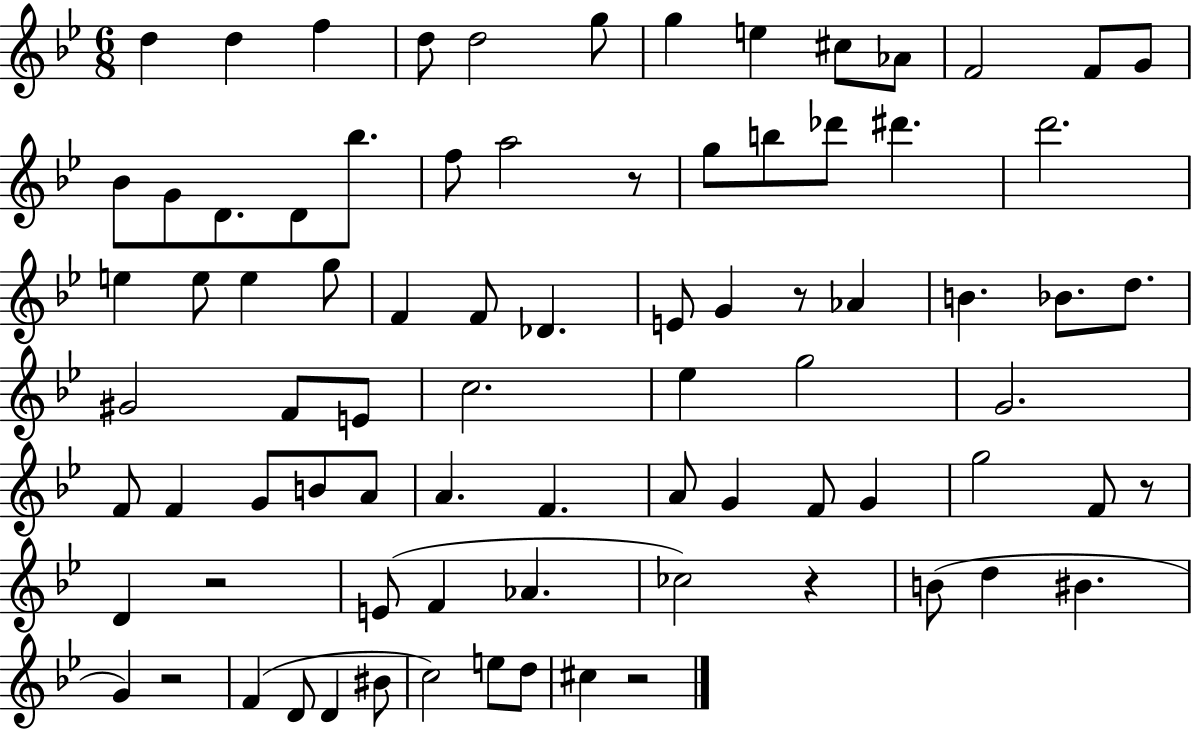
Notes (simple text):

D5/q D5/q F5/q D5/e D5/h G5/e G5/q E5/q C#5/e Ab4/e F4/h F4/e G4/e Bb4/e G4/e D4/e. D4/e Bb5/e. F5/e A5/h R/e G5/e B5/e Db6/e D#6/q. D6/h. E5/q E5/e E5/q G5/e F4/q F4/e Db4/q. E4/e G4/q R/e Ab4/q B4/q. Bb4/e. D5/e. G#4/h F4/e E4/e C5/h. Eb5/q G5/h G4/h. F4/e F4/q G4/e B4/e A4/e A4/q. F4/q. A4/e G4/q F4/e G4/q G5/h F4/e R/e D4/q R/h E4/e F4/q Ab4/q. Cb5/h R/q B4/e D5/q B#4/q. G4/q R/h F4/q D4/e D4/q B#4/e C5/h E5/e D5/e C#5/q R/h